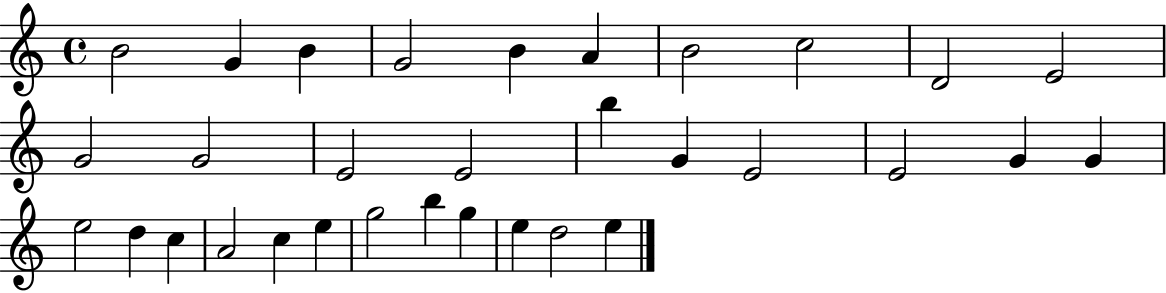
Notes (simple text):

B4/h G4/q B4/q G4/h B4/q A4/q B4/h C5/h D4/h E4/h G4/h G4/h E4/h E4/h B5/q G4/q E4/h E4/h G4/q G4/q E5/h D5/q C5/q A4/h C5/q E5/q G5/h B5/q G5/q E5/q D5/h E5/q